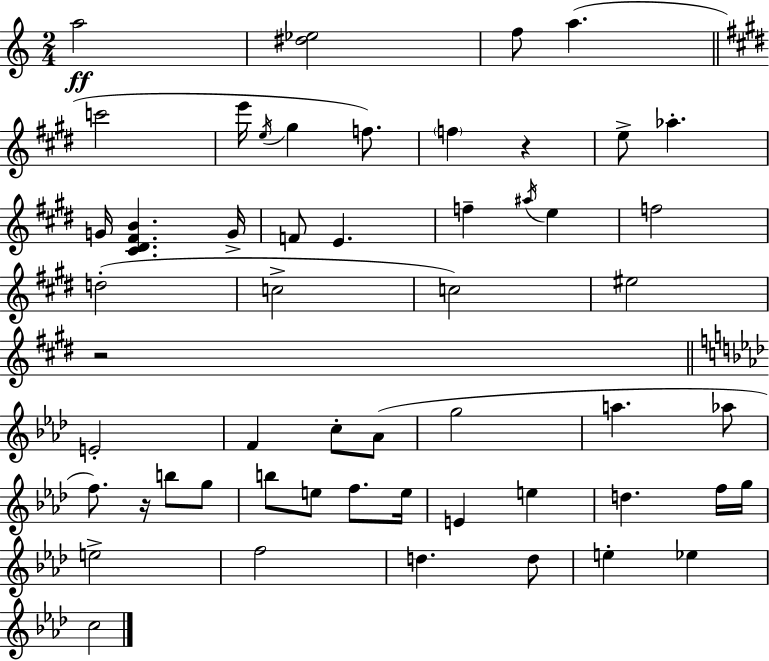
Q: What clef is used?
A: treble